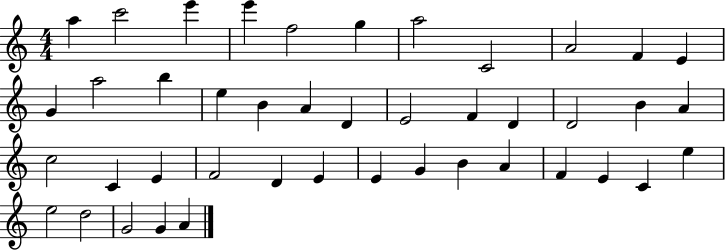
A5/q C6/h E6/q E6/q F5/h G5/q A5/h C4/h A4/h F4/q E4/q G4/q A5/h B5/q E5/q B4/q A4/q D4/q E4/h F4/q D4/q D4/h B4/q A4/q C5/h C4/q E4/q F4/h D4/q E4/q E4/q G4/q B4/q A4/q F4/q E4/q C4/q E5/q E5/h D5/h G4/h G4/q A4/q